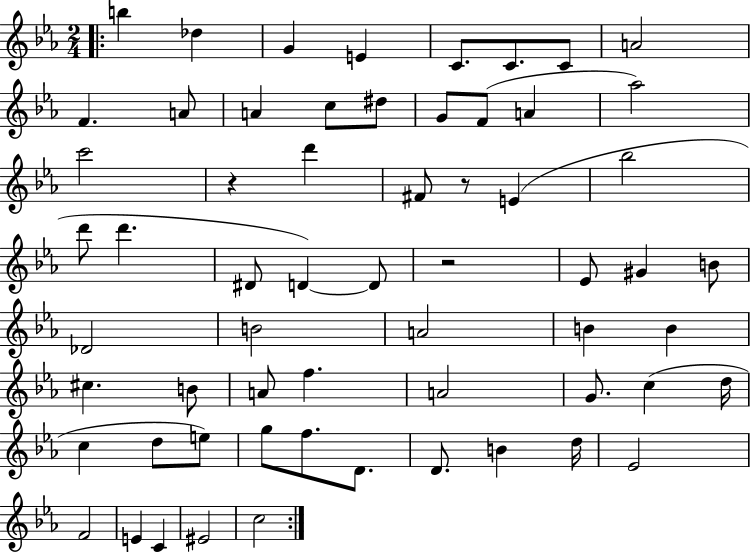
{
  \clef treble
  \numericTimeSignature
  \time 2/4
  \key ees \major
  \repeat volta 2 { \bar ".|:" b''4 des''4 | g'4 e'4 | c'8. c'8. c'8 | a'2 | \break f'4. a'8 | a'4 c''8 dis''8 | g'8 f'8( a'4 | aes''2) | \break c'''2 | r4 d'''4 | fis'8 r8 e'4( | bes''2 | \break d'''8 d'''4. | dis'8 d'4~) d'8 | r2 | ees'8 gis'4 b'8 | \break des'2 | b'2 | a'2 | b'4 b'4 | \break cis''4. b'8 | a'8 f''4. | a'2 | g'8. c''4( d''16 | \break c''4 d''8 e''8) | g''8 f''8. d'8. | d'8. b'4 d''16 | ees'2 | \break f'2 | e'4 c'4 | eis'2 | c''2 | \break }
}